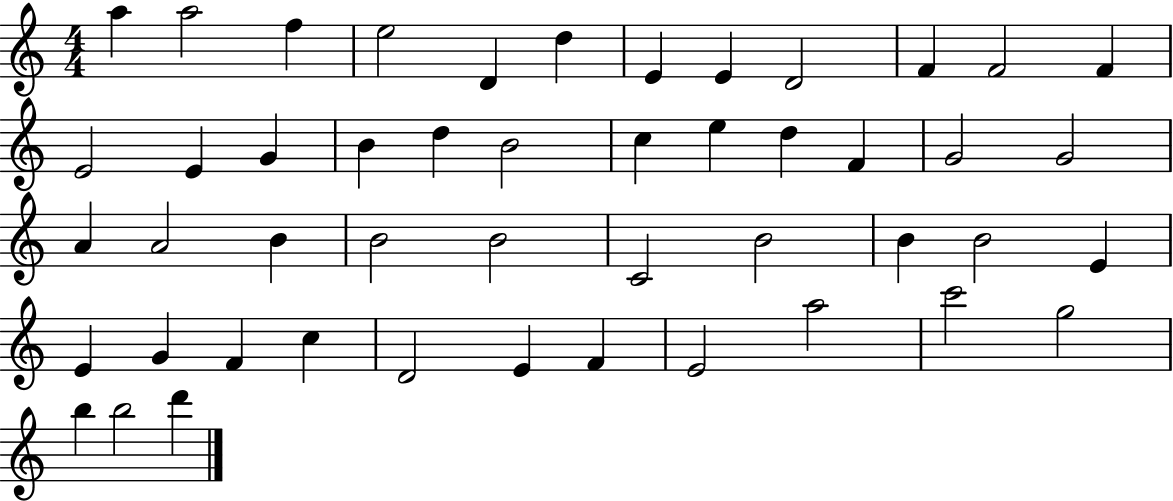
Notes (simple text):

A5/q A5/h F5/q E5/h D4/q D5/q E4/q E4/q D4/h F4/q F4/h F4/q E4/h E4/q G4/q B4/q D5/q B4/h C5/q E5/q D5/q F4/q G4/h G4/h A4/q A4/h B4/q B4/h B4/h C4/h B4/h B4/q B4/h E4/q E4/q G4/q F4/q C5/q D4/h E4/q F4/q E4/h A5/h C6/h G5/h B5/q B5/h D6/q